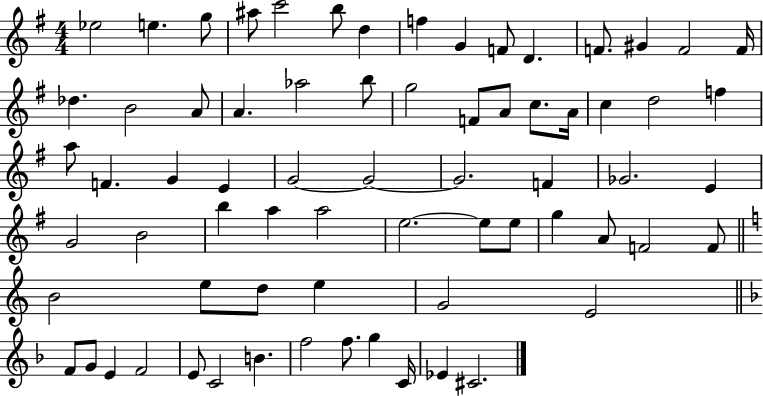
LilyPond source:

{
  \clef treble
  \numericTimeSignature
  \time 4/4
  \key g \major
  ees''2 e''4. g''8 | ais''8 c'''2 b''8 d''4 | f''4 g'4 f'8 d'4. | f'8. gis'4 f'2 f'16 | \break des''4. b'2 a'8 | a'4. aes''2 b''8 | g''2 f'8 a'8 c''8. a'16 | c''4 d''2 f''4 | \break a''8 f'4. g'4 e'4 | g'2~ g'2~ | g'2. f'4 | ges'2. e'4 | \break g'2 b'2 | b''4 a''4 a''2 | e''2.~ e''8 e''8 | g''4 a'8 f'2 f'8 | \break \bar "||" \break \key a \minor b'2 e''8 d''8 e''4 | g'2 e'2 | \bar "||" \break \key d \minor f'8 g'8 e'4 f'2 | e'8 c'2 b'4. | f''2 f''8. g''4 c'16 | ees'4 cis'2. | \break \bar "|."
}